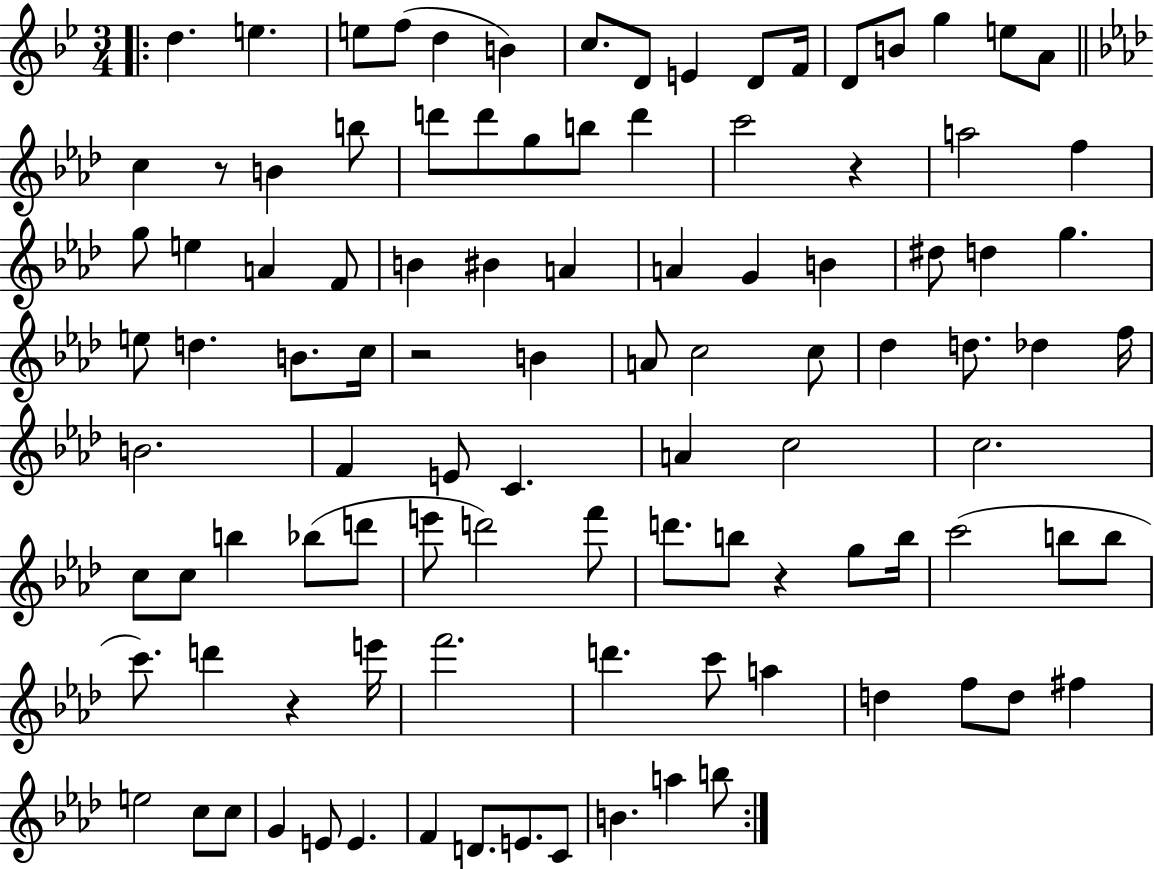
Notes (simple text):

D5/q. E5/q. E5/e F5/e D5/q B4/q C5/e. D4/e E4/q D4/e F4/s D4/e B4/e G5/q E5/e A4/e C5/q R/e B4/q B5/e D6/e D6/e G5/e B5/e D6/q C6/h R/q A5/h F5/q G5/e E5/q A4/q F4/e B4/q B#4/q A4/q A4/q G4/q B4/q D#5/e D5/q G5/q. E5/e D5/q. B4/e. C5/s R/h B4/q A4/e C5/h C5/e Db5/q D5/e. Db5/q F5/s B4/h. F4/q E4/e C4/q. A4/q C5/h C5/h. C5/e C5/e B5/q Bb5/e D6/e E6/e D6/h F6/e D6/e. B5/e R/q G5/e B5/s C6/h B5/e B5/e C6/e. D6/q R/q E6/s F6/h. D6/q. C6/e A5/q D5/q F5/e D5/e F#5/q E5/h C5/e C5/e G4/q E4/e E4/q. F4/q D4/e. E4/e. C4/e B4/q. A5/q B5/e